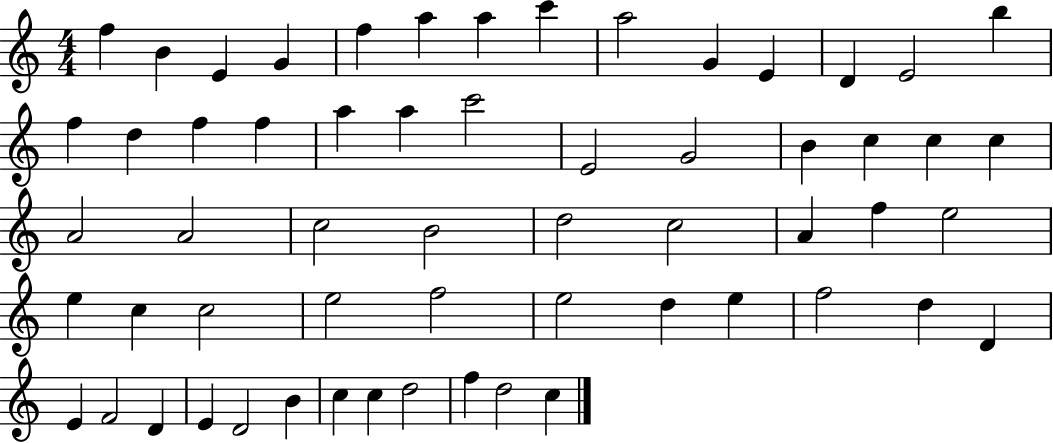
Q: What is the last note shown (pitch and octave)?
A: C5